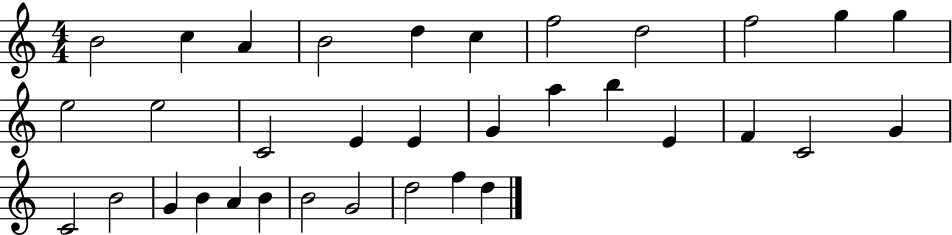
X:1
T:
M:4/4
L:1/8
K:C
B4 c2 A2 | B4 d2 c2 | f4 d4 | f4 g2 g2 |
e4 e4 | C4 E2 E2 | G2 a2 b2 E2 | F2 C4 G2 |
C4 B4 | G2 B2 A2 B2 | B4 G4 | d4 f2 d2 |]